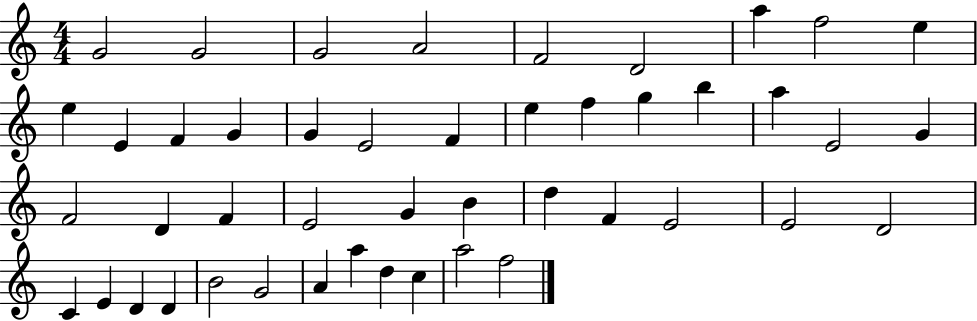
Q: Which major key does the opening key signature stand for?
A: C major